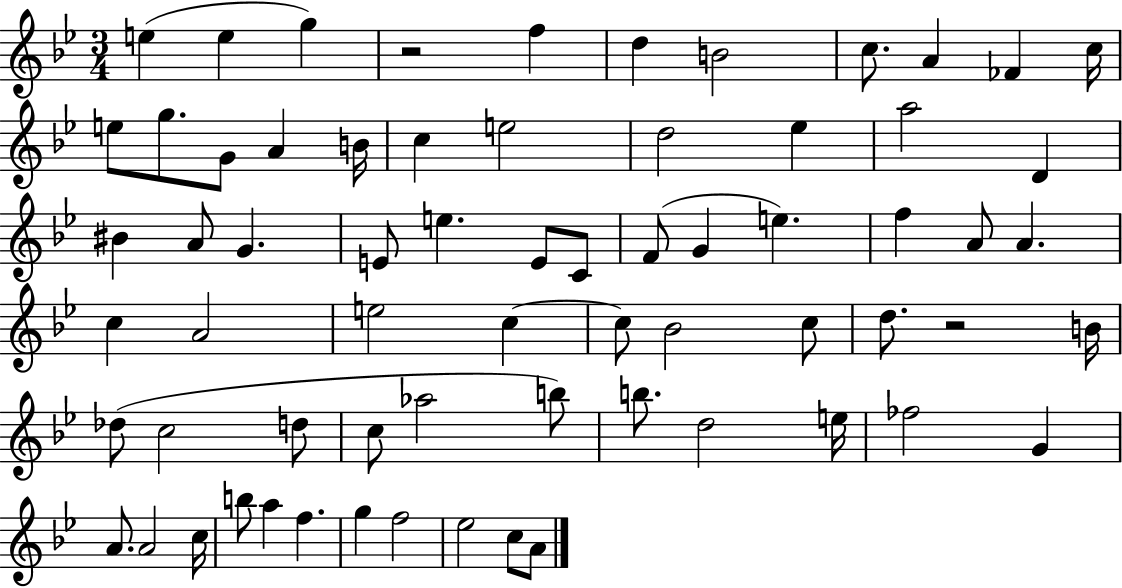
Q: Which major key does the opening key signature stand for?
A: Bb major